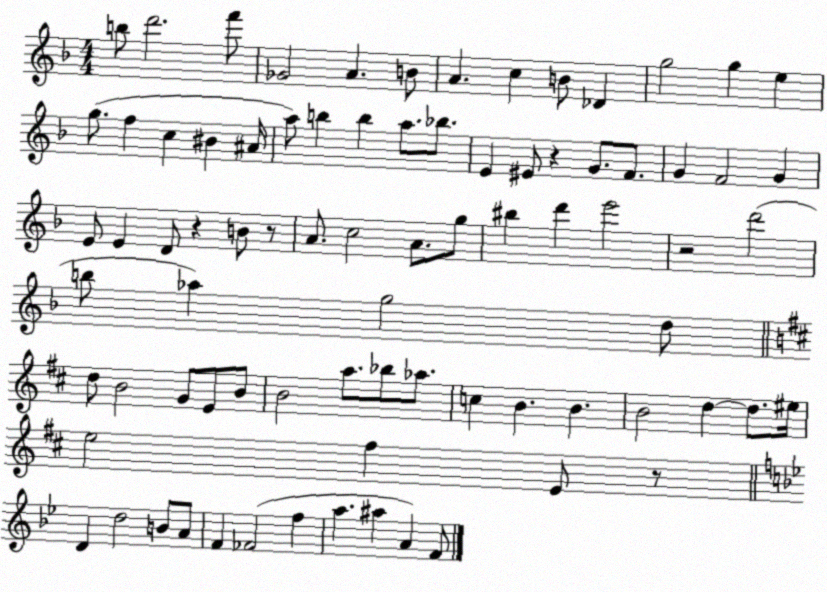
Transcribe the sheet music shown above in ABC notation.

X:1
T:
M:4/4
L:1/8
K:F
=b d'6 f' | _G4 A3 =B | A3 c2 =B _D2 | g4 g2 e2 |
(g3/2 f2 c2 ^B2 ^A/2 | a) =b2 =b2 a3/2 _b3/2 | E2 ^E z2 G3/2 F3/2 | G2 F4 G2 |
E E2 D z2 =B z | A3/2 c4 A3/2 g | ^b2 d'2 e'4 | z4 (d'4 |
=b _a2) g4 d ||
K:D
d B4 G E B | B4 a3/2 _b _a3/2 | =c2 B3 B3 | B4 d2- d3/2 ^e/2 |
e4 f2 E z ||
K:Bb
D2 d4 =B A | F2 (_F4 =f2 | a3 ^a2 =A2) F |]